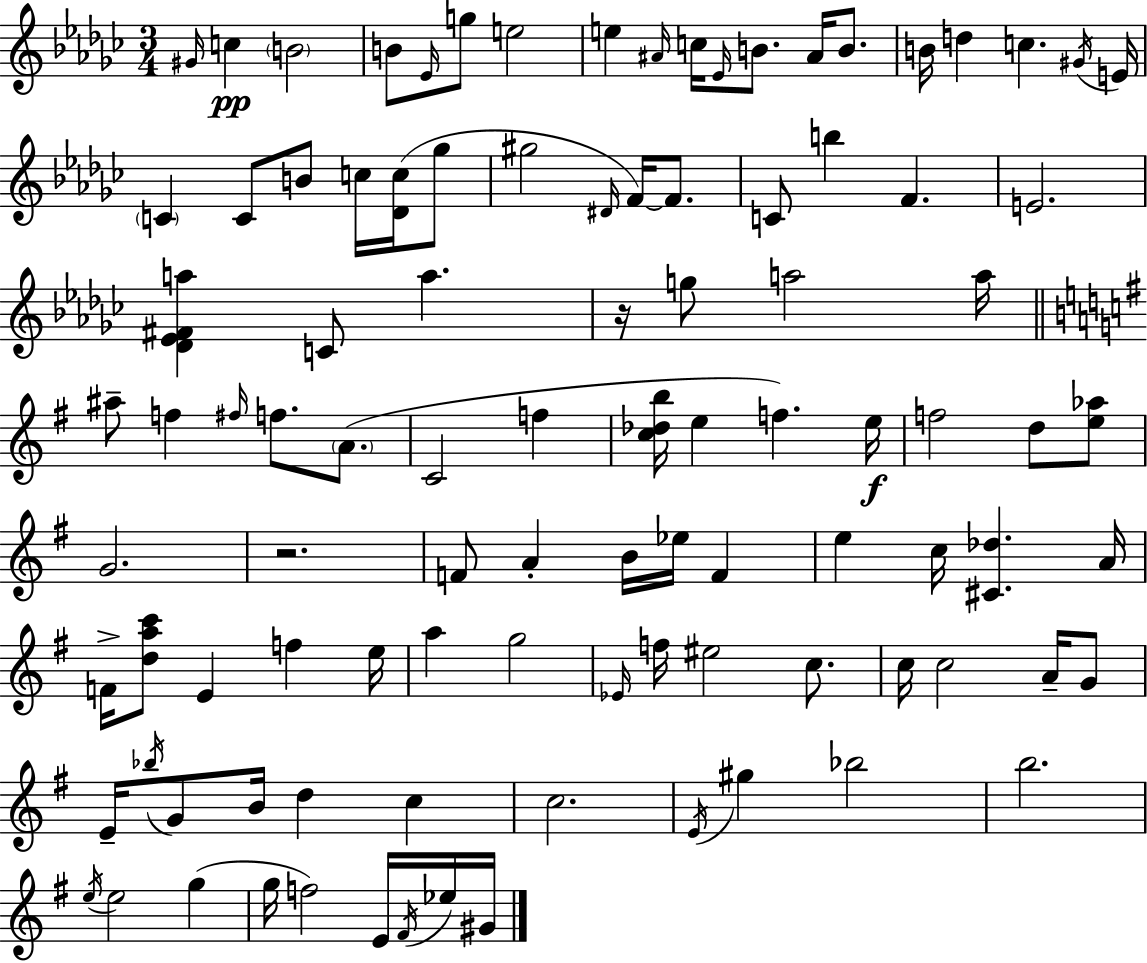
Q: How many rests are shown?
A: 2